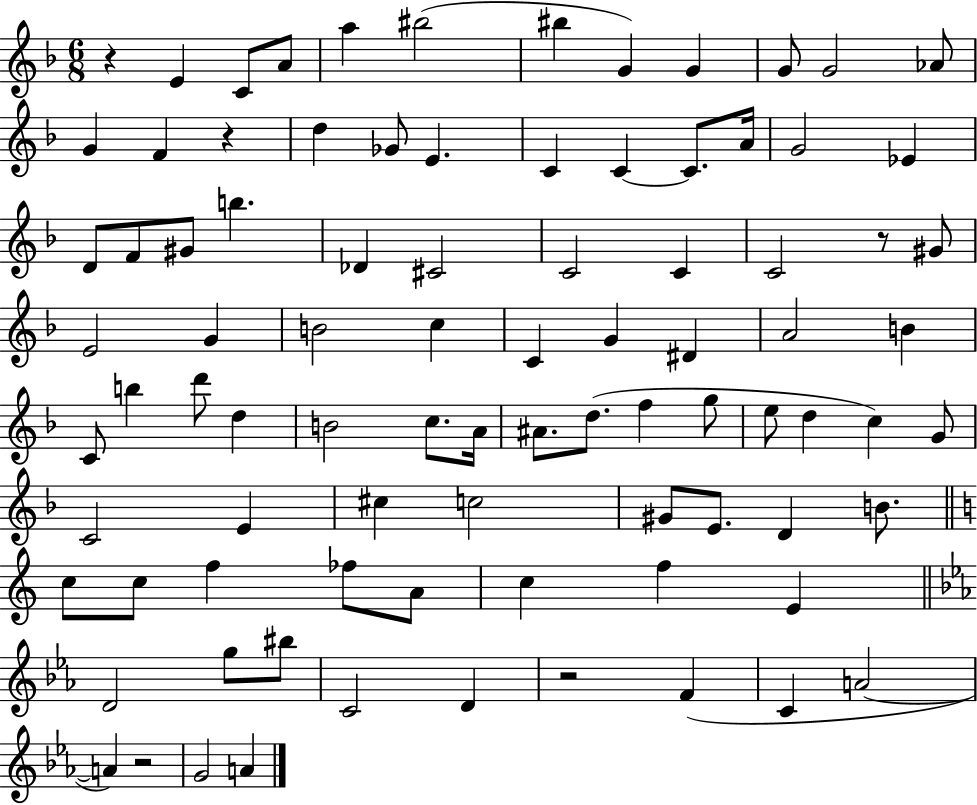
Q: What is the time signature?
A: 6/8